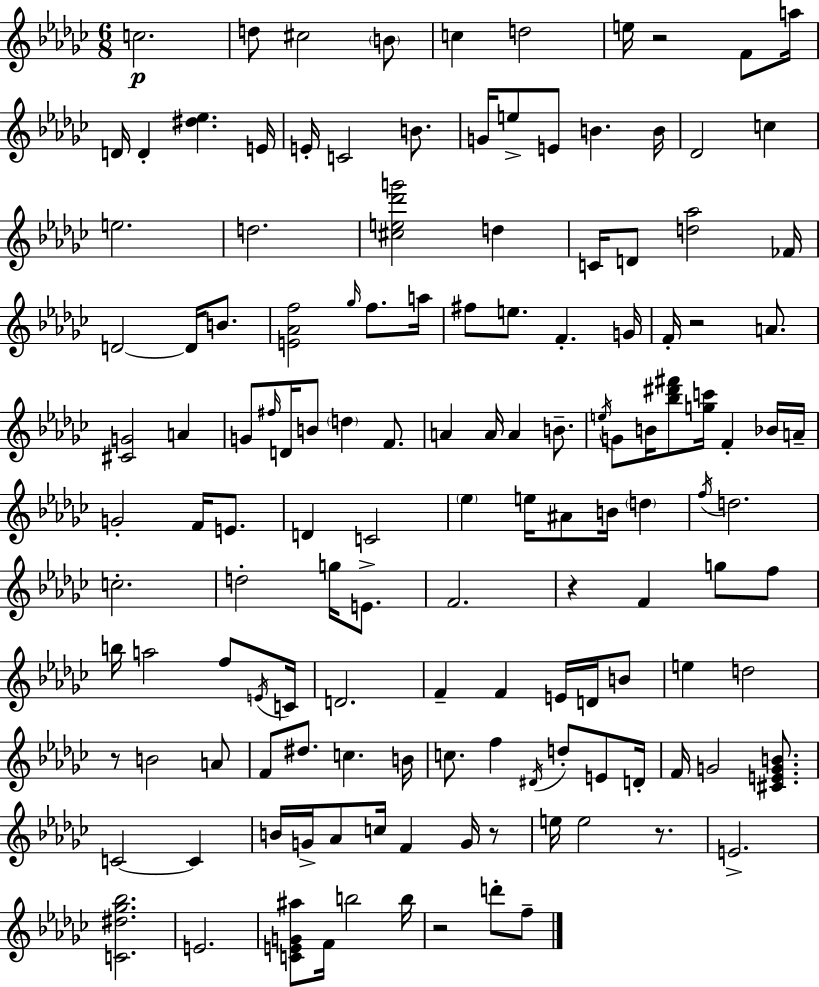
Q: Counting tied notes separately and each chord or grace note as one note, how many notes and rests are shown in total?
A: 138